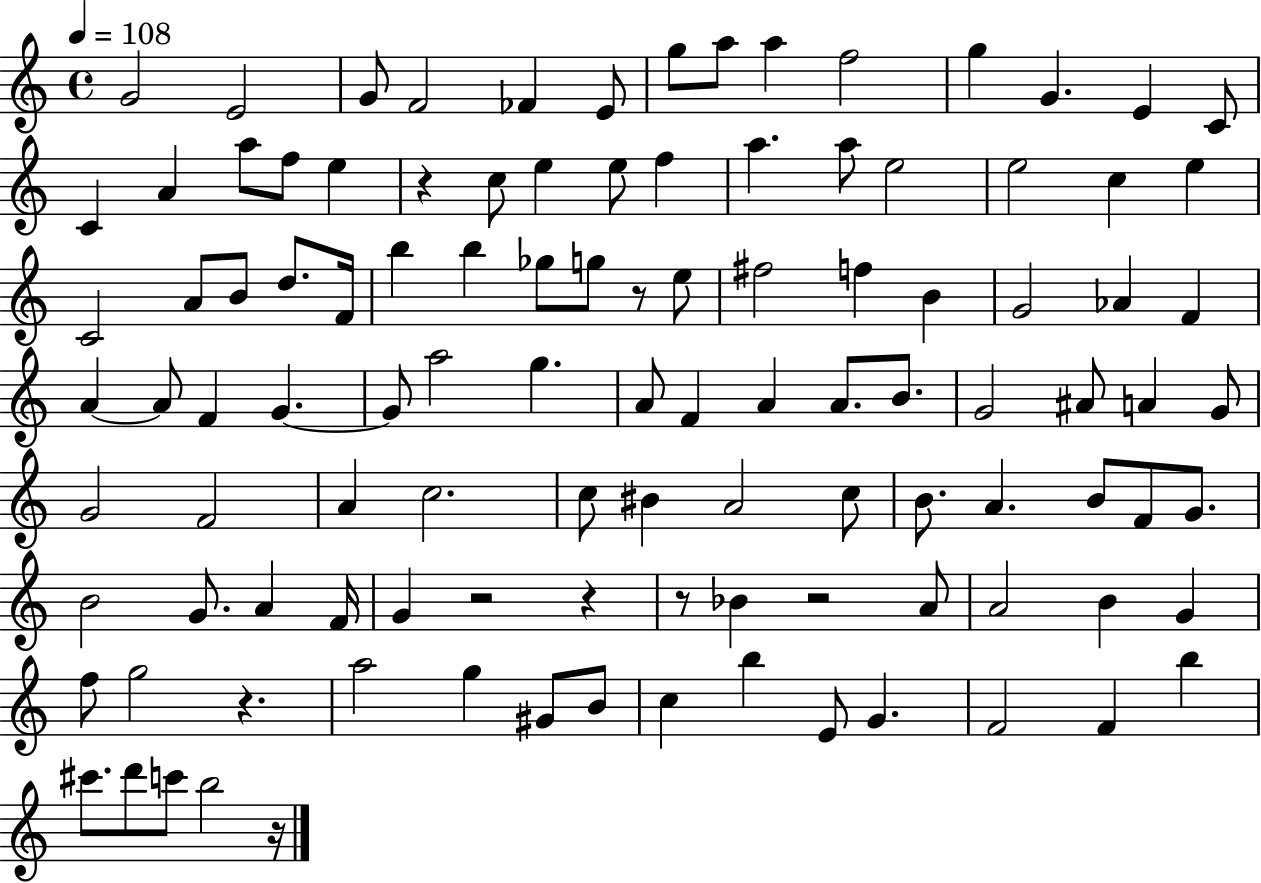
{
  \clef treble
  \time 4/4
  \defaultTimeSignature
  \key c \major
  \tempo 4 = 108
  g'2 e'2 | g'8 f'2 fes'4 e'8 | g''8 a''8 a''4 f''2 | g''4 g'4. e'4 c'8 | \break c'4 a'4 a''8 f''8 e''4 | r4 c''8 e''4 e''8 f''4 | a''4. a''8 e''2 | e''2 c''4 e''4 | \break c'2 a'8 b'8 d''8. f'16 | b''4 b''4 ges''8 g''8 r8 e''8 | fis''2 f''4 b'4 | g'2 aes'4 f'4 | \break a'4~ a'8 f'4 g'4.~ | g'8 a''2 g''4. | a'8 f'4 a'4 a'8. b'8. | g'2 ais'8 a'4 g'8 | \break g'2 f'2 | a'4 c''2. | c''8 bis'4 a'2 c''8 | b'8. a'4. b'8 f'8 g'8. | \break b'2 g'8. a'4 f'16 | g'4 r2 r4 | r8 bes'4 r2 a'8 | a'2 b'4 g'4 | \break f''8 g''2 r4. | a''2 g''4 gis'8 b'8 | c''4 b''4 e'8 g'4. | f'2 f'4 b''4 | \break cis'''8. d'''8 c'''8 b''2 r16 | \bar "|."
}